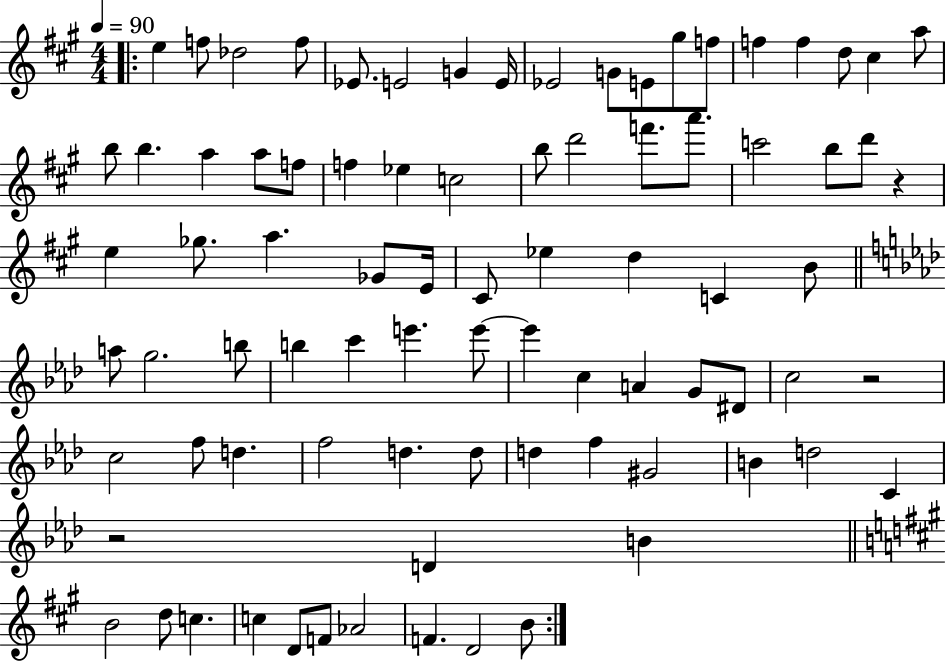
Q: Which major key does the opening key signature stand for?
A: A major